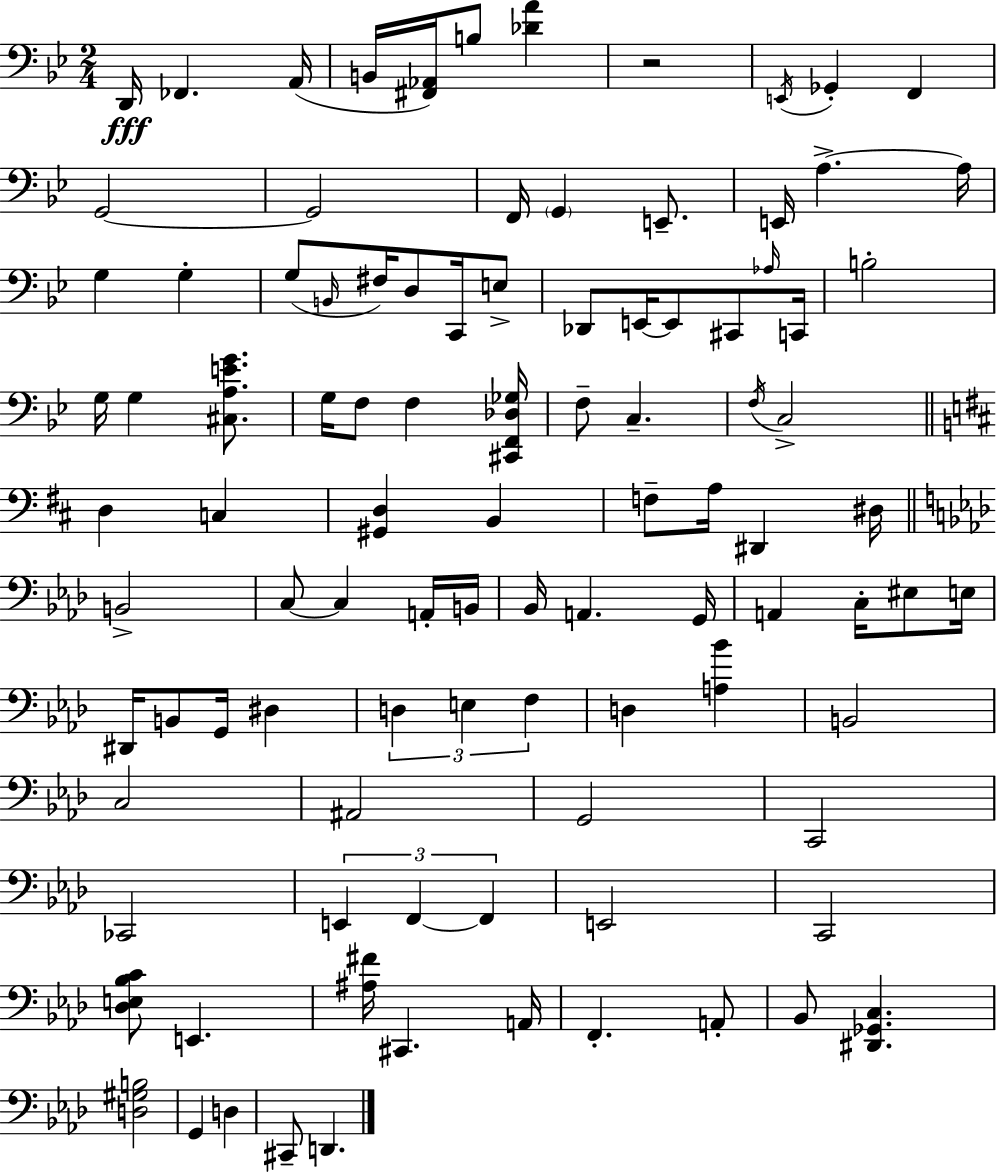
D2/s Fb2/q. A2/s B2/s [F#2,Ab2]/s B3/e [Db4,A4]/q R/h {E2/s} Gb2/q F2/q G2/h G2/h F2/s G2/q E2/e. E2/s A3/q. A3/s G3/q G3/q G3/e {B2/s} F#3/s D3/e C2/s E3/e Db2/e E2/s E2/e C#2/e {Ab3/s} C2/s B3/h G3/s G3/q [C#3,A3,E4,G4]/e. G3/s F3/e F3/q [C#2,F2,Db3,Gb3]/s F3/e C3/q. {F3/s} C3/h D3/q C3/q [G#2,D3]/q B2/q F3/e A3/s D#2/q D#3/s B2/h C3/e C3/q A2/s B2/s Bb2/s A2/q. G2/s A2/q C3/s E#3/e E3/s D#2/s B2/e G2/s D#3/q 3(D3/q E3/q F3/q) D3/q [A3,Bb4]/q B2/h C3/h A#2/h G2/h C2/h Cb2/h 3(E2/q F2/q F2/q) E2/h C2/h [Db3,E3,Bb3,C4]/e E2/q. [A#3,F#4]/s C#2/q. A2/s F2/q. A2/e Bb2/e [D#2,Gb2,C3]/q. [D3,G#3,B3]/h G2/q D3/q C#2/e D2/q.